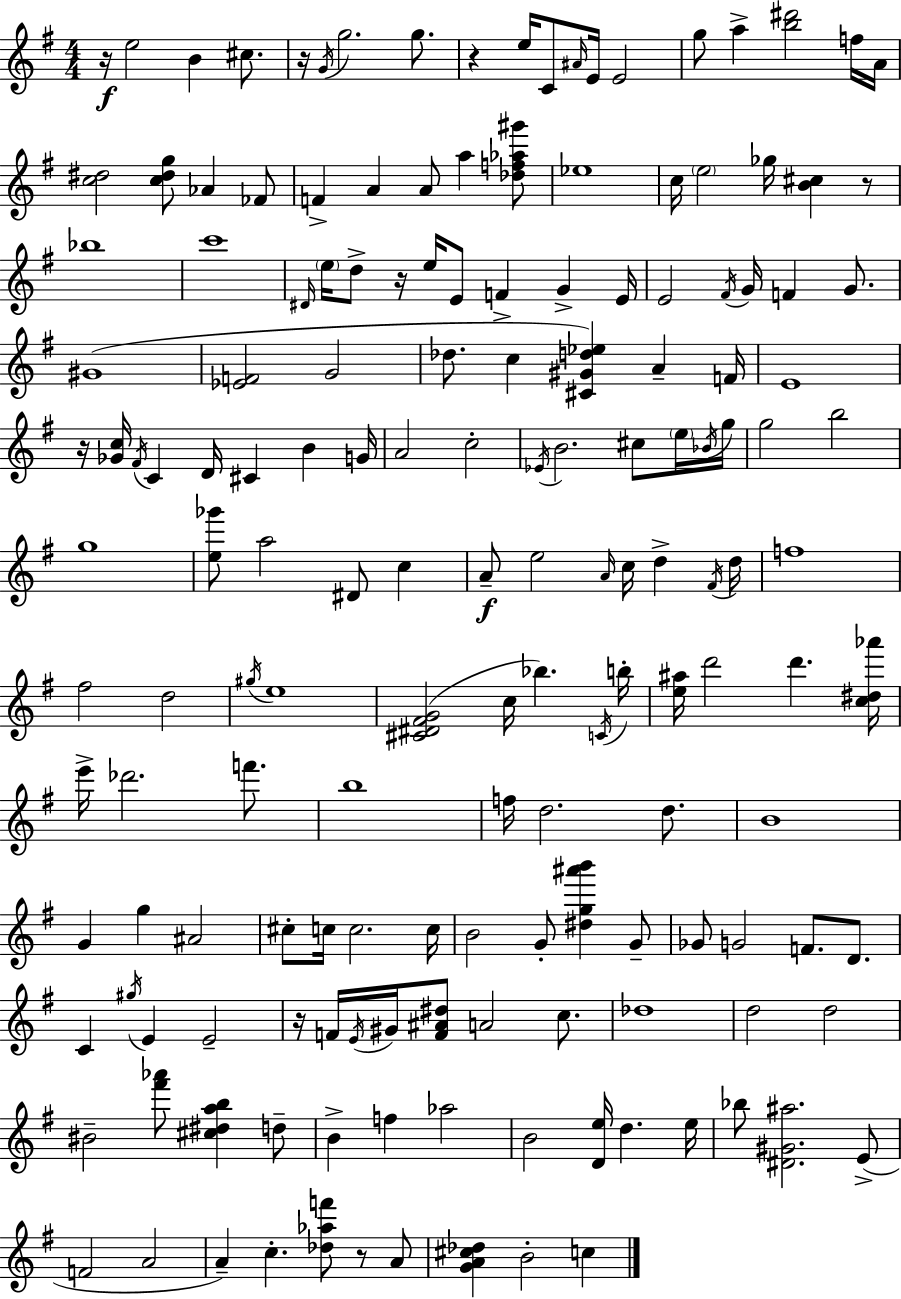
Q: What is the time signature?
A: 4/4